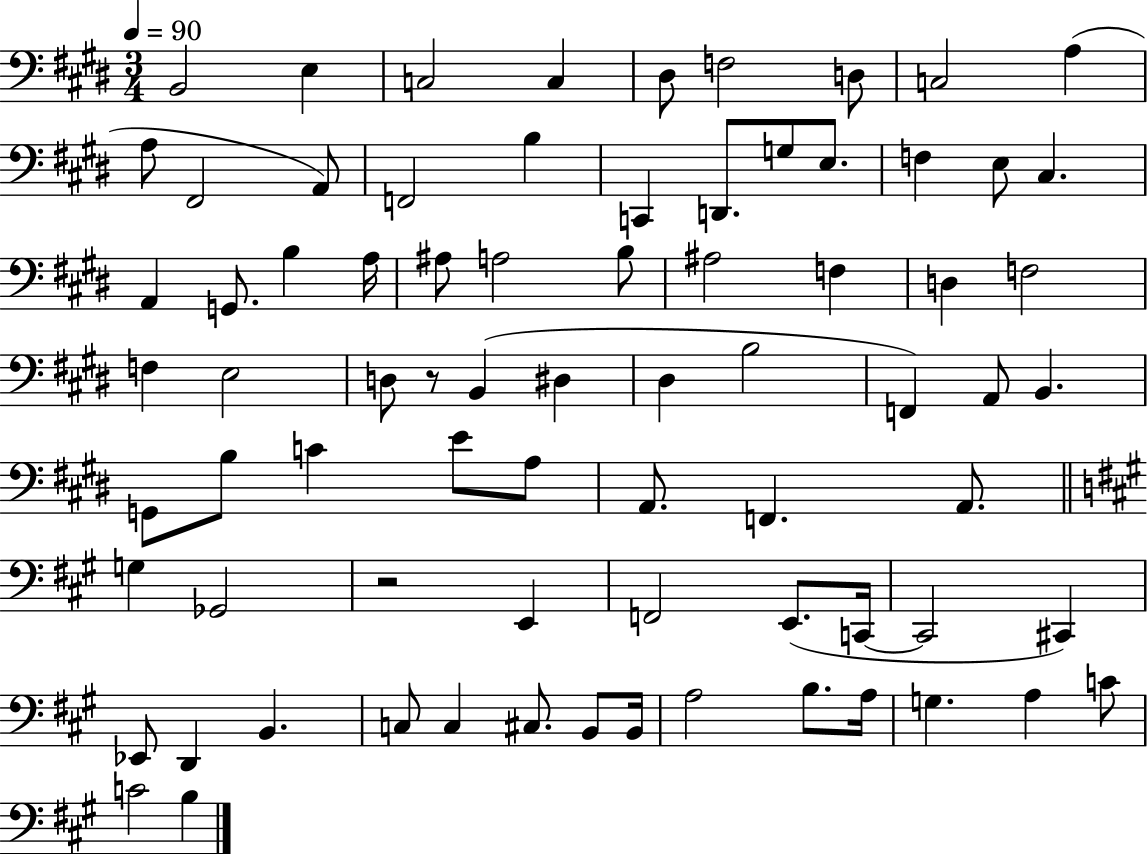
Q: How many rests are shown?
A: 2